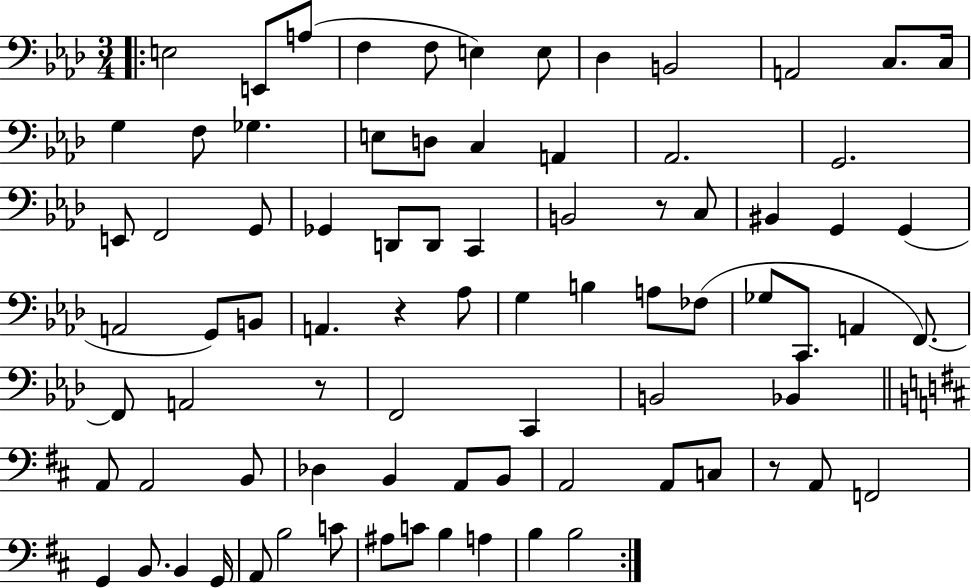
E3/h E2/e A3/e F3/q F3/e E3/q E3/e Db3/q B2/h A2/h C3/e. C3/s G3/q F3/e Gb3/q. E3/e D3/e C3/q A2/q Ab2/h. G2/h. E2/e F2/h G2/e Gb2/q D2/e D2/e C2/q B2/h R/e C3/e B#2/q G2/q G2/q A2/h G2/e B2/e A2/q. R/q Ab3/e G3/q B3/q A3/e Fb3/e Gb3/e C2/e. A2/q F2/e. F2/e A2/h R/e F2/h C2/q B2/h Bb2/q A2/e A2/h B2/e Db3/q B2/q A2/e B2/e A2/h A2/e C3/e R/e A2/e F2/h G2/q B2/e. B2/q G2/s A2/e B3/h C4/e A#3/e C4/e B3/q A3/q B3/q B3/h